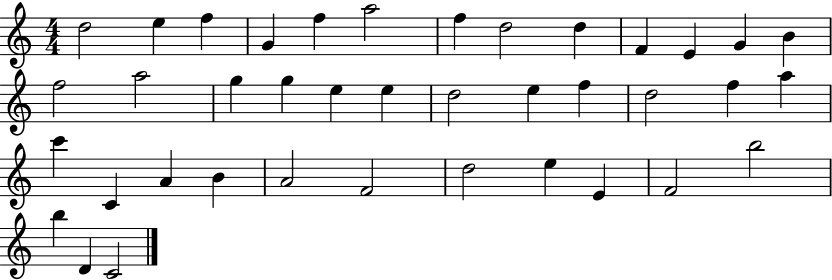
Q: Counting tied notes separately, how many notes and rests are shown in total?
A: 39